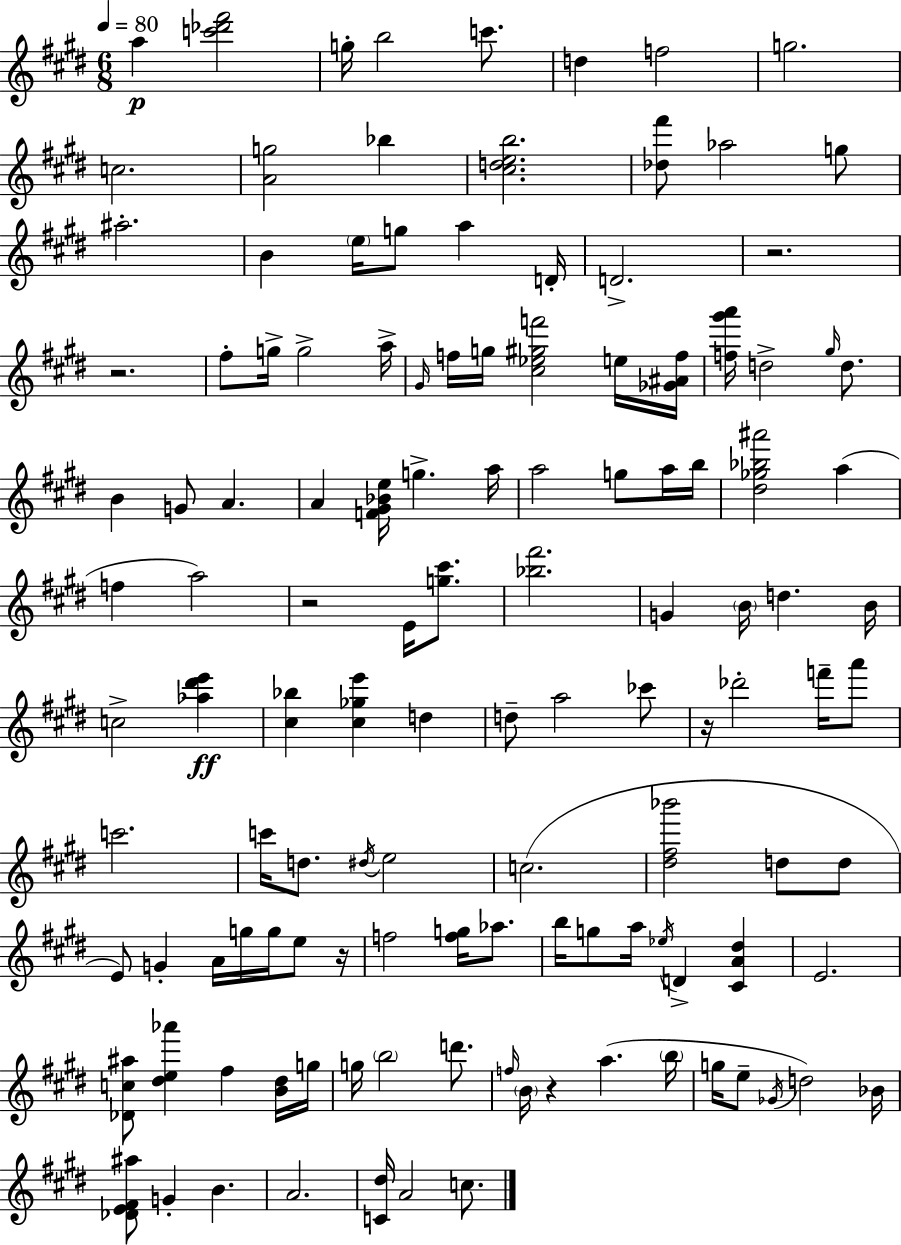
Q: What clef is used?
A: treble